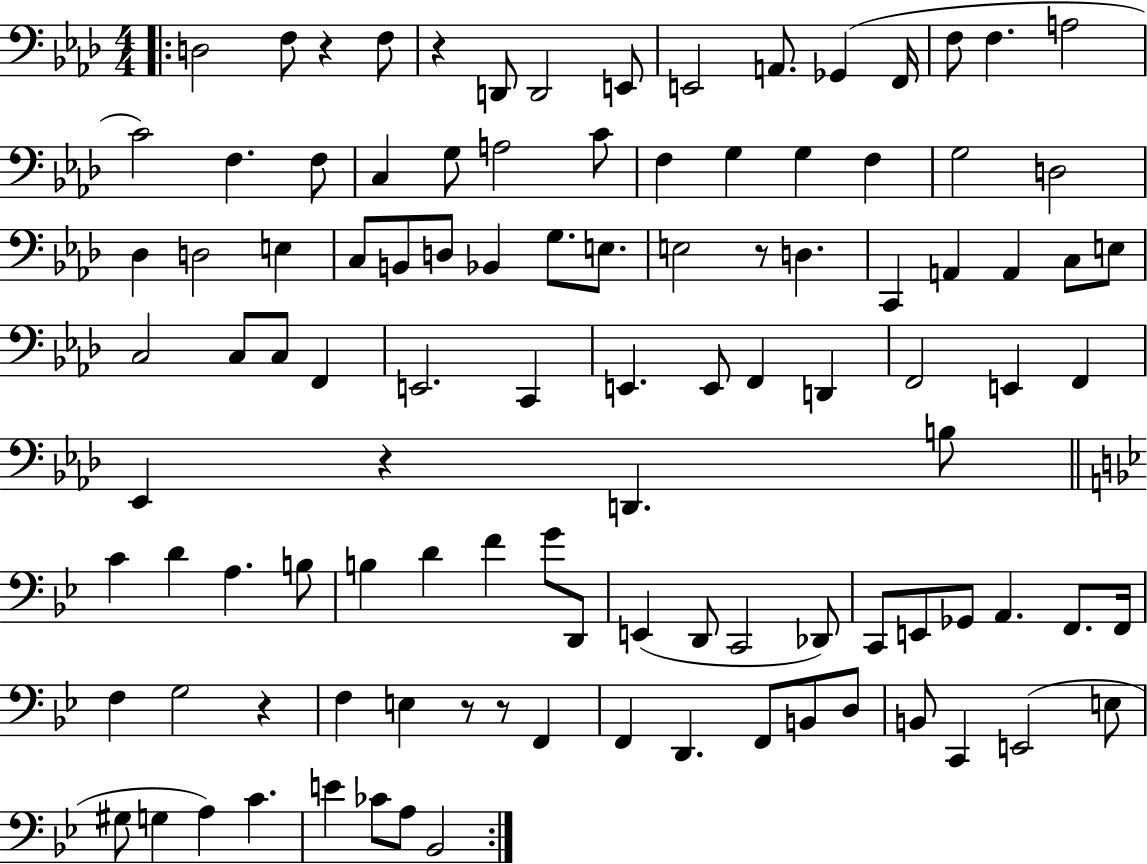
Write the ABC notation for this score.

X:1
T:
M:4/4
L:1/8
K:Ab clef=bass
|: =D,4 F, z2 F, | z2 =D,, =D,,4 =E,, | =E,,4 =A,,3/2 (_G,,2 F,,/2 | F, F,3 =A,4 |
C4) F,3 F, | C,2 G, =A,4 C | F,2 G,2 G,2 F,2 | G,4 =D,4 |
D,2 =D,4 =E,2 | C, =B,, =D, _B,,2 G,3/2 =E,3/2 | =E,4 z =D,3 | C,,2 =A,,2 =A,,2 C, =E, |
C,4 C, C, F,,2 | =E,,6 C,,2 | =E,,3 =E,, F,,2 =D,,2 | F,,4 =E,,2 F,,2 |
E,,2 z2 =D,,3 =B, ||
K:Bb clef=bass
C2 D2 A,3 =B, | =B,2 D2 F2 G D,, | (=E,,2 D,, C,,4 _D,,) | C,, =E,, _G,, A,,3 F,,3/2 F,,/2 |
F,2 G,4 z2 | F,2 =E,2 z z F,,2 | F,,2 D,,3 F,, =B,, D, | =B,, C,,2 (=E,,4 =E, |
^G, =G,2 A,2) C3 | =E2 _C A, B,,4 :|